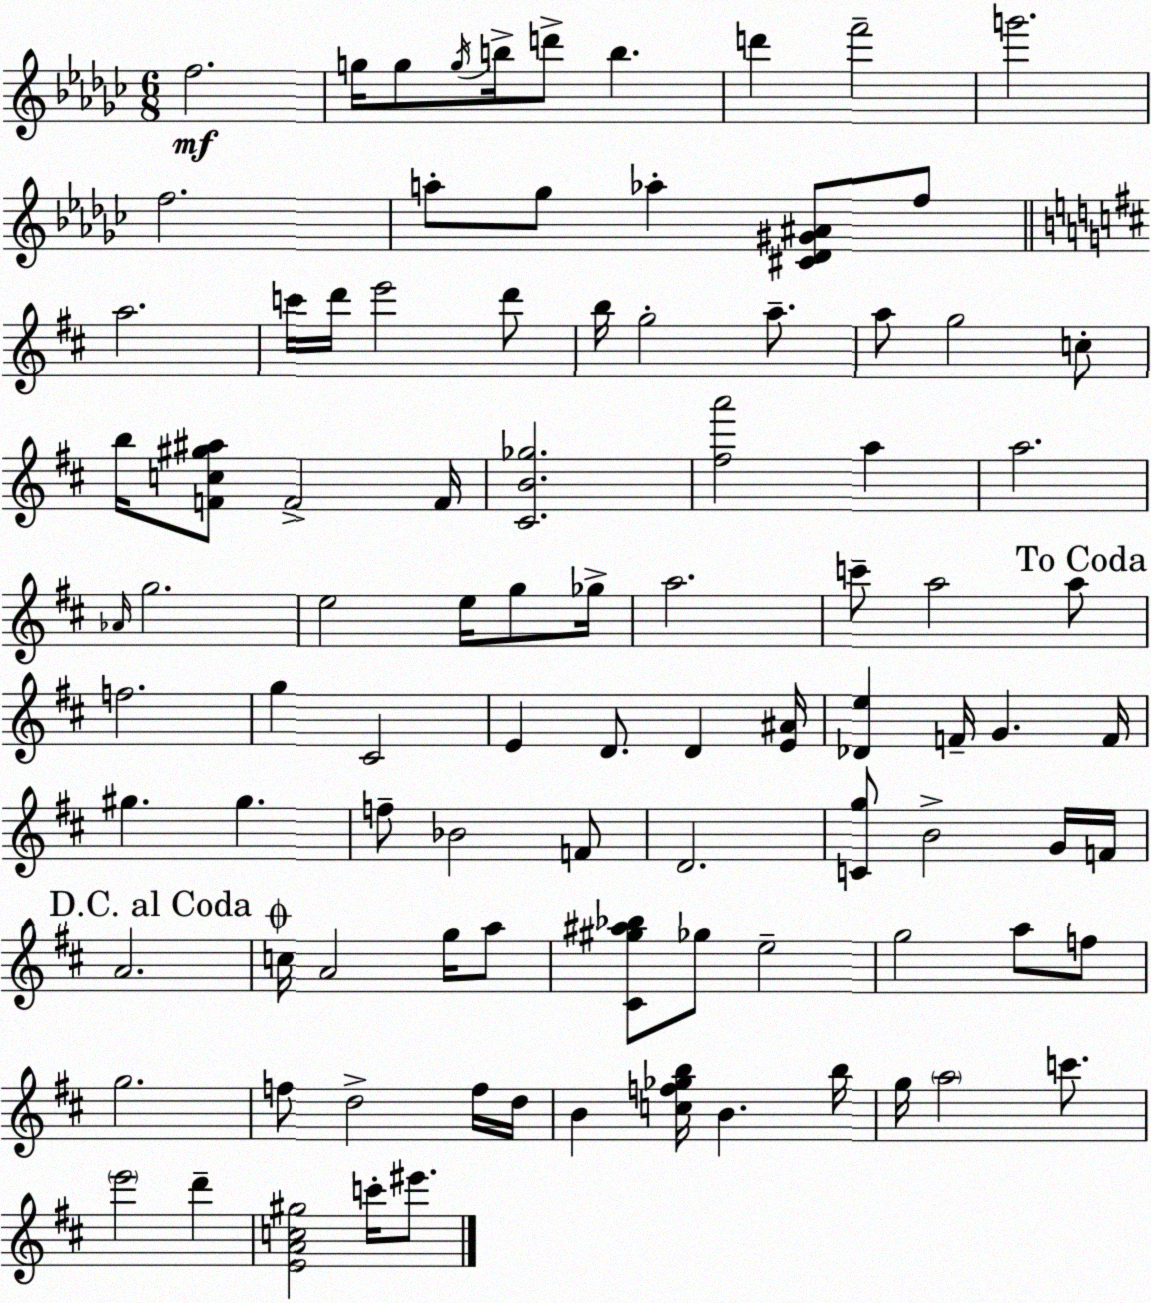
X:1
T:
M:6/8
L:1/8
K:Ebm
!mf!f6 | =g/2 =g {/=g/2} !accent!=b/2 !accent!=d' =b3 | =d'2 !tenuto!f'4 | =g'6 |
f6 | .=a g ._a2 [^CD^G^A] f ||
K:D
a6 | =c'/2 d'/2 e'4 d' | b/2 .g4 !tenuto!a3/2 | a g4 .=c |
b/2 [=F=c^g^a] !accent!=F4 =F/2 | [CB_g]6 | [fa']4 a2 | a6 |
{_A/2} g6 | e4 e/2 g !accent!_g/2 | a6 | !tenuto!=c' a4 a "^To Coda"|
=f6 | g2 C4 | E2 D3/2 D2 [E^A]/2 | [_De]2 !tenuto!=F/2 G3 =F/2 |
^g3 ^g3 | !tenuto!=f _B4 =F | D6 | [=Cg] !accent!B4 G/2 =F/2 |
A6 "^D.C. al Coda"| !coda!=c/2 A4 g/2 a | [C^g^a_b] _g !tenuto!e4 | g4 a =f |
g6 | =f !accent!d4 =f/2 d/2 | B2 [=c=f_gb]/2 B3 b/2 | g/2 a4 =c'3/2 |
e'4 !tenuto!d'2 | [EA=c^g]4 .=c'/2 ^e'3/2 |]